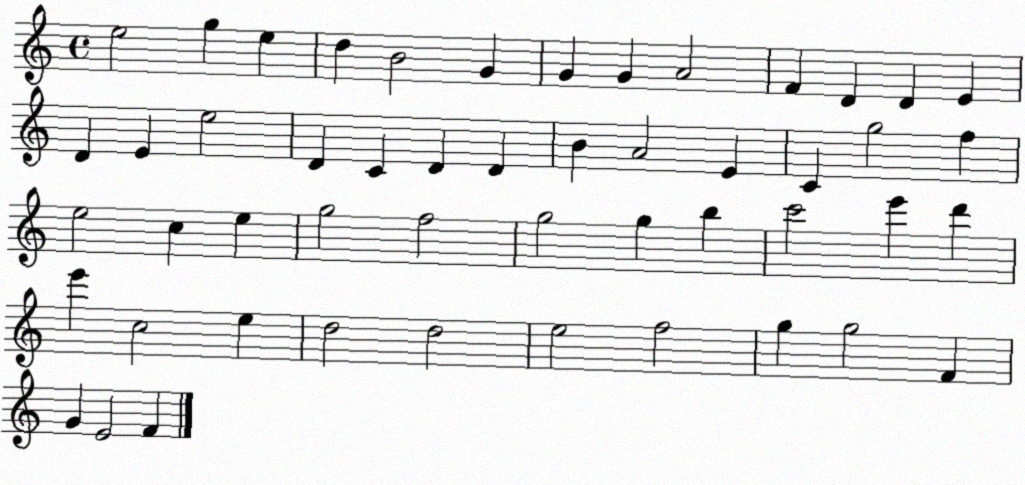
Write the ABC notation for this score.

X:1
T:
M:C
L:1/8
K:C
e4 g2 e2 | d2 B4 G2 | G2 G2 A4 | F2 D2 D2 E2 |
D2 E2 e4 | D2 C2 D2 D2 | B2 A4 E2 | C2 g4 f2 |
e4 c2 e2 | g4 f4 | g4 g2 b2 | c'4 e'2 d'2 |
e'2 c4 e2 | d4 d4 | e4 f4 | g2 g4 F2 |
G2 E4 F2 |]